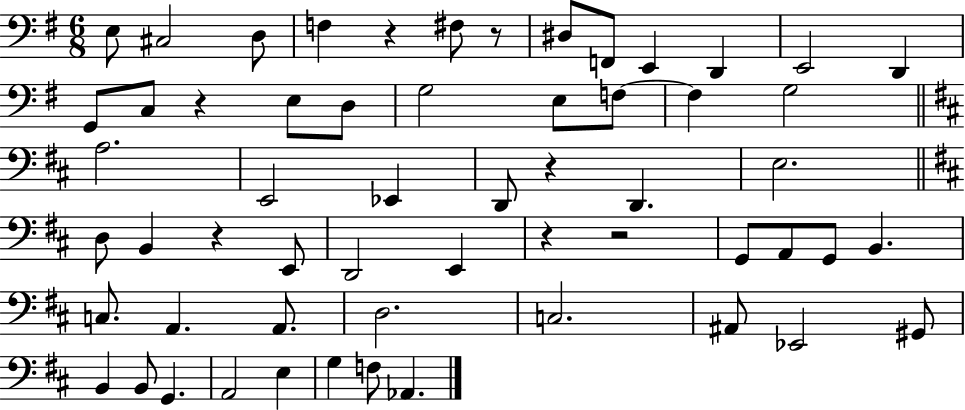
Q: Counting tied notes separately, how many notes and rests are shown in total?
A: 58